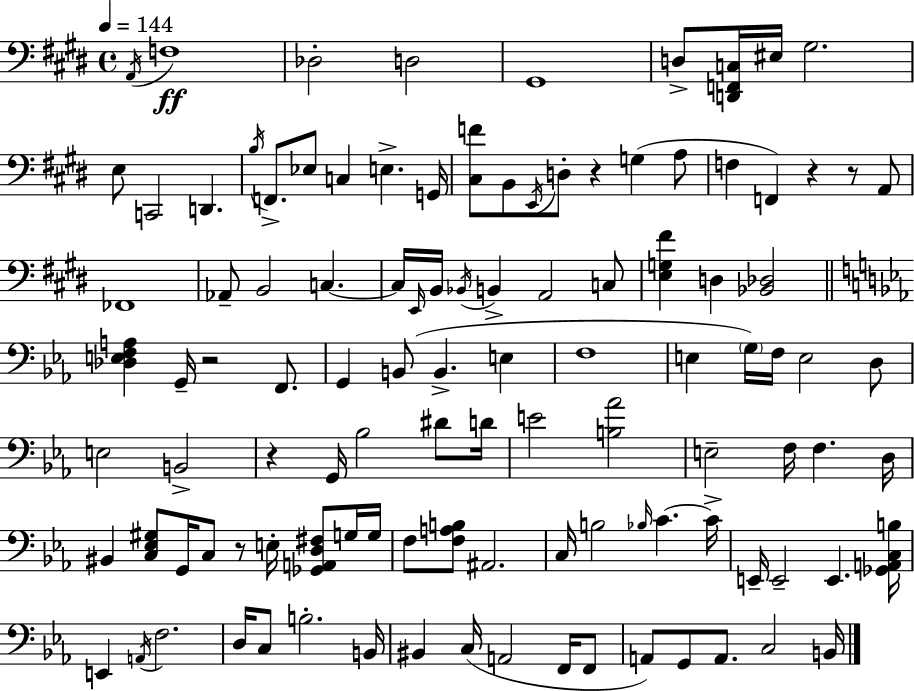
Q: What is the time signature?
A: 4/4